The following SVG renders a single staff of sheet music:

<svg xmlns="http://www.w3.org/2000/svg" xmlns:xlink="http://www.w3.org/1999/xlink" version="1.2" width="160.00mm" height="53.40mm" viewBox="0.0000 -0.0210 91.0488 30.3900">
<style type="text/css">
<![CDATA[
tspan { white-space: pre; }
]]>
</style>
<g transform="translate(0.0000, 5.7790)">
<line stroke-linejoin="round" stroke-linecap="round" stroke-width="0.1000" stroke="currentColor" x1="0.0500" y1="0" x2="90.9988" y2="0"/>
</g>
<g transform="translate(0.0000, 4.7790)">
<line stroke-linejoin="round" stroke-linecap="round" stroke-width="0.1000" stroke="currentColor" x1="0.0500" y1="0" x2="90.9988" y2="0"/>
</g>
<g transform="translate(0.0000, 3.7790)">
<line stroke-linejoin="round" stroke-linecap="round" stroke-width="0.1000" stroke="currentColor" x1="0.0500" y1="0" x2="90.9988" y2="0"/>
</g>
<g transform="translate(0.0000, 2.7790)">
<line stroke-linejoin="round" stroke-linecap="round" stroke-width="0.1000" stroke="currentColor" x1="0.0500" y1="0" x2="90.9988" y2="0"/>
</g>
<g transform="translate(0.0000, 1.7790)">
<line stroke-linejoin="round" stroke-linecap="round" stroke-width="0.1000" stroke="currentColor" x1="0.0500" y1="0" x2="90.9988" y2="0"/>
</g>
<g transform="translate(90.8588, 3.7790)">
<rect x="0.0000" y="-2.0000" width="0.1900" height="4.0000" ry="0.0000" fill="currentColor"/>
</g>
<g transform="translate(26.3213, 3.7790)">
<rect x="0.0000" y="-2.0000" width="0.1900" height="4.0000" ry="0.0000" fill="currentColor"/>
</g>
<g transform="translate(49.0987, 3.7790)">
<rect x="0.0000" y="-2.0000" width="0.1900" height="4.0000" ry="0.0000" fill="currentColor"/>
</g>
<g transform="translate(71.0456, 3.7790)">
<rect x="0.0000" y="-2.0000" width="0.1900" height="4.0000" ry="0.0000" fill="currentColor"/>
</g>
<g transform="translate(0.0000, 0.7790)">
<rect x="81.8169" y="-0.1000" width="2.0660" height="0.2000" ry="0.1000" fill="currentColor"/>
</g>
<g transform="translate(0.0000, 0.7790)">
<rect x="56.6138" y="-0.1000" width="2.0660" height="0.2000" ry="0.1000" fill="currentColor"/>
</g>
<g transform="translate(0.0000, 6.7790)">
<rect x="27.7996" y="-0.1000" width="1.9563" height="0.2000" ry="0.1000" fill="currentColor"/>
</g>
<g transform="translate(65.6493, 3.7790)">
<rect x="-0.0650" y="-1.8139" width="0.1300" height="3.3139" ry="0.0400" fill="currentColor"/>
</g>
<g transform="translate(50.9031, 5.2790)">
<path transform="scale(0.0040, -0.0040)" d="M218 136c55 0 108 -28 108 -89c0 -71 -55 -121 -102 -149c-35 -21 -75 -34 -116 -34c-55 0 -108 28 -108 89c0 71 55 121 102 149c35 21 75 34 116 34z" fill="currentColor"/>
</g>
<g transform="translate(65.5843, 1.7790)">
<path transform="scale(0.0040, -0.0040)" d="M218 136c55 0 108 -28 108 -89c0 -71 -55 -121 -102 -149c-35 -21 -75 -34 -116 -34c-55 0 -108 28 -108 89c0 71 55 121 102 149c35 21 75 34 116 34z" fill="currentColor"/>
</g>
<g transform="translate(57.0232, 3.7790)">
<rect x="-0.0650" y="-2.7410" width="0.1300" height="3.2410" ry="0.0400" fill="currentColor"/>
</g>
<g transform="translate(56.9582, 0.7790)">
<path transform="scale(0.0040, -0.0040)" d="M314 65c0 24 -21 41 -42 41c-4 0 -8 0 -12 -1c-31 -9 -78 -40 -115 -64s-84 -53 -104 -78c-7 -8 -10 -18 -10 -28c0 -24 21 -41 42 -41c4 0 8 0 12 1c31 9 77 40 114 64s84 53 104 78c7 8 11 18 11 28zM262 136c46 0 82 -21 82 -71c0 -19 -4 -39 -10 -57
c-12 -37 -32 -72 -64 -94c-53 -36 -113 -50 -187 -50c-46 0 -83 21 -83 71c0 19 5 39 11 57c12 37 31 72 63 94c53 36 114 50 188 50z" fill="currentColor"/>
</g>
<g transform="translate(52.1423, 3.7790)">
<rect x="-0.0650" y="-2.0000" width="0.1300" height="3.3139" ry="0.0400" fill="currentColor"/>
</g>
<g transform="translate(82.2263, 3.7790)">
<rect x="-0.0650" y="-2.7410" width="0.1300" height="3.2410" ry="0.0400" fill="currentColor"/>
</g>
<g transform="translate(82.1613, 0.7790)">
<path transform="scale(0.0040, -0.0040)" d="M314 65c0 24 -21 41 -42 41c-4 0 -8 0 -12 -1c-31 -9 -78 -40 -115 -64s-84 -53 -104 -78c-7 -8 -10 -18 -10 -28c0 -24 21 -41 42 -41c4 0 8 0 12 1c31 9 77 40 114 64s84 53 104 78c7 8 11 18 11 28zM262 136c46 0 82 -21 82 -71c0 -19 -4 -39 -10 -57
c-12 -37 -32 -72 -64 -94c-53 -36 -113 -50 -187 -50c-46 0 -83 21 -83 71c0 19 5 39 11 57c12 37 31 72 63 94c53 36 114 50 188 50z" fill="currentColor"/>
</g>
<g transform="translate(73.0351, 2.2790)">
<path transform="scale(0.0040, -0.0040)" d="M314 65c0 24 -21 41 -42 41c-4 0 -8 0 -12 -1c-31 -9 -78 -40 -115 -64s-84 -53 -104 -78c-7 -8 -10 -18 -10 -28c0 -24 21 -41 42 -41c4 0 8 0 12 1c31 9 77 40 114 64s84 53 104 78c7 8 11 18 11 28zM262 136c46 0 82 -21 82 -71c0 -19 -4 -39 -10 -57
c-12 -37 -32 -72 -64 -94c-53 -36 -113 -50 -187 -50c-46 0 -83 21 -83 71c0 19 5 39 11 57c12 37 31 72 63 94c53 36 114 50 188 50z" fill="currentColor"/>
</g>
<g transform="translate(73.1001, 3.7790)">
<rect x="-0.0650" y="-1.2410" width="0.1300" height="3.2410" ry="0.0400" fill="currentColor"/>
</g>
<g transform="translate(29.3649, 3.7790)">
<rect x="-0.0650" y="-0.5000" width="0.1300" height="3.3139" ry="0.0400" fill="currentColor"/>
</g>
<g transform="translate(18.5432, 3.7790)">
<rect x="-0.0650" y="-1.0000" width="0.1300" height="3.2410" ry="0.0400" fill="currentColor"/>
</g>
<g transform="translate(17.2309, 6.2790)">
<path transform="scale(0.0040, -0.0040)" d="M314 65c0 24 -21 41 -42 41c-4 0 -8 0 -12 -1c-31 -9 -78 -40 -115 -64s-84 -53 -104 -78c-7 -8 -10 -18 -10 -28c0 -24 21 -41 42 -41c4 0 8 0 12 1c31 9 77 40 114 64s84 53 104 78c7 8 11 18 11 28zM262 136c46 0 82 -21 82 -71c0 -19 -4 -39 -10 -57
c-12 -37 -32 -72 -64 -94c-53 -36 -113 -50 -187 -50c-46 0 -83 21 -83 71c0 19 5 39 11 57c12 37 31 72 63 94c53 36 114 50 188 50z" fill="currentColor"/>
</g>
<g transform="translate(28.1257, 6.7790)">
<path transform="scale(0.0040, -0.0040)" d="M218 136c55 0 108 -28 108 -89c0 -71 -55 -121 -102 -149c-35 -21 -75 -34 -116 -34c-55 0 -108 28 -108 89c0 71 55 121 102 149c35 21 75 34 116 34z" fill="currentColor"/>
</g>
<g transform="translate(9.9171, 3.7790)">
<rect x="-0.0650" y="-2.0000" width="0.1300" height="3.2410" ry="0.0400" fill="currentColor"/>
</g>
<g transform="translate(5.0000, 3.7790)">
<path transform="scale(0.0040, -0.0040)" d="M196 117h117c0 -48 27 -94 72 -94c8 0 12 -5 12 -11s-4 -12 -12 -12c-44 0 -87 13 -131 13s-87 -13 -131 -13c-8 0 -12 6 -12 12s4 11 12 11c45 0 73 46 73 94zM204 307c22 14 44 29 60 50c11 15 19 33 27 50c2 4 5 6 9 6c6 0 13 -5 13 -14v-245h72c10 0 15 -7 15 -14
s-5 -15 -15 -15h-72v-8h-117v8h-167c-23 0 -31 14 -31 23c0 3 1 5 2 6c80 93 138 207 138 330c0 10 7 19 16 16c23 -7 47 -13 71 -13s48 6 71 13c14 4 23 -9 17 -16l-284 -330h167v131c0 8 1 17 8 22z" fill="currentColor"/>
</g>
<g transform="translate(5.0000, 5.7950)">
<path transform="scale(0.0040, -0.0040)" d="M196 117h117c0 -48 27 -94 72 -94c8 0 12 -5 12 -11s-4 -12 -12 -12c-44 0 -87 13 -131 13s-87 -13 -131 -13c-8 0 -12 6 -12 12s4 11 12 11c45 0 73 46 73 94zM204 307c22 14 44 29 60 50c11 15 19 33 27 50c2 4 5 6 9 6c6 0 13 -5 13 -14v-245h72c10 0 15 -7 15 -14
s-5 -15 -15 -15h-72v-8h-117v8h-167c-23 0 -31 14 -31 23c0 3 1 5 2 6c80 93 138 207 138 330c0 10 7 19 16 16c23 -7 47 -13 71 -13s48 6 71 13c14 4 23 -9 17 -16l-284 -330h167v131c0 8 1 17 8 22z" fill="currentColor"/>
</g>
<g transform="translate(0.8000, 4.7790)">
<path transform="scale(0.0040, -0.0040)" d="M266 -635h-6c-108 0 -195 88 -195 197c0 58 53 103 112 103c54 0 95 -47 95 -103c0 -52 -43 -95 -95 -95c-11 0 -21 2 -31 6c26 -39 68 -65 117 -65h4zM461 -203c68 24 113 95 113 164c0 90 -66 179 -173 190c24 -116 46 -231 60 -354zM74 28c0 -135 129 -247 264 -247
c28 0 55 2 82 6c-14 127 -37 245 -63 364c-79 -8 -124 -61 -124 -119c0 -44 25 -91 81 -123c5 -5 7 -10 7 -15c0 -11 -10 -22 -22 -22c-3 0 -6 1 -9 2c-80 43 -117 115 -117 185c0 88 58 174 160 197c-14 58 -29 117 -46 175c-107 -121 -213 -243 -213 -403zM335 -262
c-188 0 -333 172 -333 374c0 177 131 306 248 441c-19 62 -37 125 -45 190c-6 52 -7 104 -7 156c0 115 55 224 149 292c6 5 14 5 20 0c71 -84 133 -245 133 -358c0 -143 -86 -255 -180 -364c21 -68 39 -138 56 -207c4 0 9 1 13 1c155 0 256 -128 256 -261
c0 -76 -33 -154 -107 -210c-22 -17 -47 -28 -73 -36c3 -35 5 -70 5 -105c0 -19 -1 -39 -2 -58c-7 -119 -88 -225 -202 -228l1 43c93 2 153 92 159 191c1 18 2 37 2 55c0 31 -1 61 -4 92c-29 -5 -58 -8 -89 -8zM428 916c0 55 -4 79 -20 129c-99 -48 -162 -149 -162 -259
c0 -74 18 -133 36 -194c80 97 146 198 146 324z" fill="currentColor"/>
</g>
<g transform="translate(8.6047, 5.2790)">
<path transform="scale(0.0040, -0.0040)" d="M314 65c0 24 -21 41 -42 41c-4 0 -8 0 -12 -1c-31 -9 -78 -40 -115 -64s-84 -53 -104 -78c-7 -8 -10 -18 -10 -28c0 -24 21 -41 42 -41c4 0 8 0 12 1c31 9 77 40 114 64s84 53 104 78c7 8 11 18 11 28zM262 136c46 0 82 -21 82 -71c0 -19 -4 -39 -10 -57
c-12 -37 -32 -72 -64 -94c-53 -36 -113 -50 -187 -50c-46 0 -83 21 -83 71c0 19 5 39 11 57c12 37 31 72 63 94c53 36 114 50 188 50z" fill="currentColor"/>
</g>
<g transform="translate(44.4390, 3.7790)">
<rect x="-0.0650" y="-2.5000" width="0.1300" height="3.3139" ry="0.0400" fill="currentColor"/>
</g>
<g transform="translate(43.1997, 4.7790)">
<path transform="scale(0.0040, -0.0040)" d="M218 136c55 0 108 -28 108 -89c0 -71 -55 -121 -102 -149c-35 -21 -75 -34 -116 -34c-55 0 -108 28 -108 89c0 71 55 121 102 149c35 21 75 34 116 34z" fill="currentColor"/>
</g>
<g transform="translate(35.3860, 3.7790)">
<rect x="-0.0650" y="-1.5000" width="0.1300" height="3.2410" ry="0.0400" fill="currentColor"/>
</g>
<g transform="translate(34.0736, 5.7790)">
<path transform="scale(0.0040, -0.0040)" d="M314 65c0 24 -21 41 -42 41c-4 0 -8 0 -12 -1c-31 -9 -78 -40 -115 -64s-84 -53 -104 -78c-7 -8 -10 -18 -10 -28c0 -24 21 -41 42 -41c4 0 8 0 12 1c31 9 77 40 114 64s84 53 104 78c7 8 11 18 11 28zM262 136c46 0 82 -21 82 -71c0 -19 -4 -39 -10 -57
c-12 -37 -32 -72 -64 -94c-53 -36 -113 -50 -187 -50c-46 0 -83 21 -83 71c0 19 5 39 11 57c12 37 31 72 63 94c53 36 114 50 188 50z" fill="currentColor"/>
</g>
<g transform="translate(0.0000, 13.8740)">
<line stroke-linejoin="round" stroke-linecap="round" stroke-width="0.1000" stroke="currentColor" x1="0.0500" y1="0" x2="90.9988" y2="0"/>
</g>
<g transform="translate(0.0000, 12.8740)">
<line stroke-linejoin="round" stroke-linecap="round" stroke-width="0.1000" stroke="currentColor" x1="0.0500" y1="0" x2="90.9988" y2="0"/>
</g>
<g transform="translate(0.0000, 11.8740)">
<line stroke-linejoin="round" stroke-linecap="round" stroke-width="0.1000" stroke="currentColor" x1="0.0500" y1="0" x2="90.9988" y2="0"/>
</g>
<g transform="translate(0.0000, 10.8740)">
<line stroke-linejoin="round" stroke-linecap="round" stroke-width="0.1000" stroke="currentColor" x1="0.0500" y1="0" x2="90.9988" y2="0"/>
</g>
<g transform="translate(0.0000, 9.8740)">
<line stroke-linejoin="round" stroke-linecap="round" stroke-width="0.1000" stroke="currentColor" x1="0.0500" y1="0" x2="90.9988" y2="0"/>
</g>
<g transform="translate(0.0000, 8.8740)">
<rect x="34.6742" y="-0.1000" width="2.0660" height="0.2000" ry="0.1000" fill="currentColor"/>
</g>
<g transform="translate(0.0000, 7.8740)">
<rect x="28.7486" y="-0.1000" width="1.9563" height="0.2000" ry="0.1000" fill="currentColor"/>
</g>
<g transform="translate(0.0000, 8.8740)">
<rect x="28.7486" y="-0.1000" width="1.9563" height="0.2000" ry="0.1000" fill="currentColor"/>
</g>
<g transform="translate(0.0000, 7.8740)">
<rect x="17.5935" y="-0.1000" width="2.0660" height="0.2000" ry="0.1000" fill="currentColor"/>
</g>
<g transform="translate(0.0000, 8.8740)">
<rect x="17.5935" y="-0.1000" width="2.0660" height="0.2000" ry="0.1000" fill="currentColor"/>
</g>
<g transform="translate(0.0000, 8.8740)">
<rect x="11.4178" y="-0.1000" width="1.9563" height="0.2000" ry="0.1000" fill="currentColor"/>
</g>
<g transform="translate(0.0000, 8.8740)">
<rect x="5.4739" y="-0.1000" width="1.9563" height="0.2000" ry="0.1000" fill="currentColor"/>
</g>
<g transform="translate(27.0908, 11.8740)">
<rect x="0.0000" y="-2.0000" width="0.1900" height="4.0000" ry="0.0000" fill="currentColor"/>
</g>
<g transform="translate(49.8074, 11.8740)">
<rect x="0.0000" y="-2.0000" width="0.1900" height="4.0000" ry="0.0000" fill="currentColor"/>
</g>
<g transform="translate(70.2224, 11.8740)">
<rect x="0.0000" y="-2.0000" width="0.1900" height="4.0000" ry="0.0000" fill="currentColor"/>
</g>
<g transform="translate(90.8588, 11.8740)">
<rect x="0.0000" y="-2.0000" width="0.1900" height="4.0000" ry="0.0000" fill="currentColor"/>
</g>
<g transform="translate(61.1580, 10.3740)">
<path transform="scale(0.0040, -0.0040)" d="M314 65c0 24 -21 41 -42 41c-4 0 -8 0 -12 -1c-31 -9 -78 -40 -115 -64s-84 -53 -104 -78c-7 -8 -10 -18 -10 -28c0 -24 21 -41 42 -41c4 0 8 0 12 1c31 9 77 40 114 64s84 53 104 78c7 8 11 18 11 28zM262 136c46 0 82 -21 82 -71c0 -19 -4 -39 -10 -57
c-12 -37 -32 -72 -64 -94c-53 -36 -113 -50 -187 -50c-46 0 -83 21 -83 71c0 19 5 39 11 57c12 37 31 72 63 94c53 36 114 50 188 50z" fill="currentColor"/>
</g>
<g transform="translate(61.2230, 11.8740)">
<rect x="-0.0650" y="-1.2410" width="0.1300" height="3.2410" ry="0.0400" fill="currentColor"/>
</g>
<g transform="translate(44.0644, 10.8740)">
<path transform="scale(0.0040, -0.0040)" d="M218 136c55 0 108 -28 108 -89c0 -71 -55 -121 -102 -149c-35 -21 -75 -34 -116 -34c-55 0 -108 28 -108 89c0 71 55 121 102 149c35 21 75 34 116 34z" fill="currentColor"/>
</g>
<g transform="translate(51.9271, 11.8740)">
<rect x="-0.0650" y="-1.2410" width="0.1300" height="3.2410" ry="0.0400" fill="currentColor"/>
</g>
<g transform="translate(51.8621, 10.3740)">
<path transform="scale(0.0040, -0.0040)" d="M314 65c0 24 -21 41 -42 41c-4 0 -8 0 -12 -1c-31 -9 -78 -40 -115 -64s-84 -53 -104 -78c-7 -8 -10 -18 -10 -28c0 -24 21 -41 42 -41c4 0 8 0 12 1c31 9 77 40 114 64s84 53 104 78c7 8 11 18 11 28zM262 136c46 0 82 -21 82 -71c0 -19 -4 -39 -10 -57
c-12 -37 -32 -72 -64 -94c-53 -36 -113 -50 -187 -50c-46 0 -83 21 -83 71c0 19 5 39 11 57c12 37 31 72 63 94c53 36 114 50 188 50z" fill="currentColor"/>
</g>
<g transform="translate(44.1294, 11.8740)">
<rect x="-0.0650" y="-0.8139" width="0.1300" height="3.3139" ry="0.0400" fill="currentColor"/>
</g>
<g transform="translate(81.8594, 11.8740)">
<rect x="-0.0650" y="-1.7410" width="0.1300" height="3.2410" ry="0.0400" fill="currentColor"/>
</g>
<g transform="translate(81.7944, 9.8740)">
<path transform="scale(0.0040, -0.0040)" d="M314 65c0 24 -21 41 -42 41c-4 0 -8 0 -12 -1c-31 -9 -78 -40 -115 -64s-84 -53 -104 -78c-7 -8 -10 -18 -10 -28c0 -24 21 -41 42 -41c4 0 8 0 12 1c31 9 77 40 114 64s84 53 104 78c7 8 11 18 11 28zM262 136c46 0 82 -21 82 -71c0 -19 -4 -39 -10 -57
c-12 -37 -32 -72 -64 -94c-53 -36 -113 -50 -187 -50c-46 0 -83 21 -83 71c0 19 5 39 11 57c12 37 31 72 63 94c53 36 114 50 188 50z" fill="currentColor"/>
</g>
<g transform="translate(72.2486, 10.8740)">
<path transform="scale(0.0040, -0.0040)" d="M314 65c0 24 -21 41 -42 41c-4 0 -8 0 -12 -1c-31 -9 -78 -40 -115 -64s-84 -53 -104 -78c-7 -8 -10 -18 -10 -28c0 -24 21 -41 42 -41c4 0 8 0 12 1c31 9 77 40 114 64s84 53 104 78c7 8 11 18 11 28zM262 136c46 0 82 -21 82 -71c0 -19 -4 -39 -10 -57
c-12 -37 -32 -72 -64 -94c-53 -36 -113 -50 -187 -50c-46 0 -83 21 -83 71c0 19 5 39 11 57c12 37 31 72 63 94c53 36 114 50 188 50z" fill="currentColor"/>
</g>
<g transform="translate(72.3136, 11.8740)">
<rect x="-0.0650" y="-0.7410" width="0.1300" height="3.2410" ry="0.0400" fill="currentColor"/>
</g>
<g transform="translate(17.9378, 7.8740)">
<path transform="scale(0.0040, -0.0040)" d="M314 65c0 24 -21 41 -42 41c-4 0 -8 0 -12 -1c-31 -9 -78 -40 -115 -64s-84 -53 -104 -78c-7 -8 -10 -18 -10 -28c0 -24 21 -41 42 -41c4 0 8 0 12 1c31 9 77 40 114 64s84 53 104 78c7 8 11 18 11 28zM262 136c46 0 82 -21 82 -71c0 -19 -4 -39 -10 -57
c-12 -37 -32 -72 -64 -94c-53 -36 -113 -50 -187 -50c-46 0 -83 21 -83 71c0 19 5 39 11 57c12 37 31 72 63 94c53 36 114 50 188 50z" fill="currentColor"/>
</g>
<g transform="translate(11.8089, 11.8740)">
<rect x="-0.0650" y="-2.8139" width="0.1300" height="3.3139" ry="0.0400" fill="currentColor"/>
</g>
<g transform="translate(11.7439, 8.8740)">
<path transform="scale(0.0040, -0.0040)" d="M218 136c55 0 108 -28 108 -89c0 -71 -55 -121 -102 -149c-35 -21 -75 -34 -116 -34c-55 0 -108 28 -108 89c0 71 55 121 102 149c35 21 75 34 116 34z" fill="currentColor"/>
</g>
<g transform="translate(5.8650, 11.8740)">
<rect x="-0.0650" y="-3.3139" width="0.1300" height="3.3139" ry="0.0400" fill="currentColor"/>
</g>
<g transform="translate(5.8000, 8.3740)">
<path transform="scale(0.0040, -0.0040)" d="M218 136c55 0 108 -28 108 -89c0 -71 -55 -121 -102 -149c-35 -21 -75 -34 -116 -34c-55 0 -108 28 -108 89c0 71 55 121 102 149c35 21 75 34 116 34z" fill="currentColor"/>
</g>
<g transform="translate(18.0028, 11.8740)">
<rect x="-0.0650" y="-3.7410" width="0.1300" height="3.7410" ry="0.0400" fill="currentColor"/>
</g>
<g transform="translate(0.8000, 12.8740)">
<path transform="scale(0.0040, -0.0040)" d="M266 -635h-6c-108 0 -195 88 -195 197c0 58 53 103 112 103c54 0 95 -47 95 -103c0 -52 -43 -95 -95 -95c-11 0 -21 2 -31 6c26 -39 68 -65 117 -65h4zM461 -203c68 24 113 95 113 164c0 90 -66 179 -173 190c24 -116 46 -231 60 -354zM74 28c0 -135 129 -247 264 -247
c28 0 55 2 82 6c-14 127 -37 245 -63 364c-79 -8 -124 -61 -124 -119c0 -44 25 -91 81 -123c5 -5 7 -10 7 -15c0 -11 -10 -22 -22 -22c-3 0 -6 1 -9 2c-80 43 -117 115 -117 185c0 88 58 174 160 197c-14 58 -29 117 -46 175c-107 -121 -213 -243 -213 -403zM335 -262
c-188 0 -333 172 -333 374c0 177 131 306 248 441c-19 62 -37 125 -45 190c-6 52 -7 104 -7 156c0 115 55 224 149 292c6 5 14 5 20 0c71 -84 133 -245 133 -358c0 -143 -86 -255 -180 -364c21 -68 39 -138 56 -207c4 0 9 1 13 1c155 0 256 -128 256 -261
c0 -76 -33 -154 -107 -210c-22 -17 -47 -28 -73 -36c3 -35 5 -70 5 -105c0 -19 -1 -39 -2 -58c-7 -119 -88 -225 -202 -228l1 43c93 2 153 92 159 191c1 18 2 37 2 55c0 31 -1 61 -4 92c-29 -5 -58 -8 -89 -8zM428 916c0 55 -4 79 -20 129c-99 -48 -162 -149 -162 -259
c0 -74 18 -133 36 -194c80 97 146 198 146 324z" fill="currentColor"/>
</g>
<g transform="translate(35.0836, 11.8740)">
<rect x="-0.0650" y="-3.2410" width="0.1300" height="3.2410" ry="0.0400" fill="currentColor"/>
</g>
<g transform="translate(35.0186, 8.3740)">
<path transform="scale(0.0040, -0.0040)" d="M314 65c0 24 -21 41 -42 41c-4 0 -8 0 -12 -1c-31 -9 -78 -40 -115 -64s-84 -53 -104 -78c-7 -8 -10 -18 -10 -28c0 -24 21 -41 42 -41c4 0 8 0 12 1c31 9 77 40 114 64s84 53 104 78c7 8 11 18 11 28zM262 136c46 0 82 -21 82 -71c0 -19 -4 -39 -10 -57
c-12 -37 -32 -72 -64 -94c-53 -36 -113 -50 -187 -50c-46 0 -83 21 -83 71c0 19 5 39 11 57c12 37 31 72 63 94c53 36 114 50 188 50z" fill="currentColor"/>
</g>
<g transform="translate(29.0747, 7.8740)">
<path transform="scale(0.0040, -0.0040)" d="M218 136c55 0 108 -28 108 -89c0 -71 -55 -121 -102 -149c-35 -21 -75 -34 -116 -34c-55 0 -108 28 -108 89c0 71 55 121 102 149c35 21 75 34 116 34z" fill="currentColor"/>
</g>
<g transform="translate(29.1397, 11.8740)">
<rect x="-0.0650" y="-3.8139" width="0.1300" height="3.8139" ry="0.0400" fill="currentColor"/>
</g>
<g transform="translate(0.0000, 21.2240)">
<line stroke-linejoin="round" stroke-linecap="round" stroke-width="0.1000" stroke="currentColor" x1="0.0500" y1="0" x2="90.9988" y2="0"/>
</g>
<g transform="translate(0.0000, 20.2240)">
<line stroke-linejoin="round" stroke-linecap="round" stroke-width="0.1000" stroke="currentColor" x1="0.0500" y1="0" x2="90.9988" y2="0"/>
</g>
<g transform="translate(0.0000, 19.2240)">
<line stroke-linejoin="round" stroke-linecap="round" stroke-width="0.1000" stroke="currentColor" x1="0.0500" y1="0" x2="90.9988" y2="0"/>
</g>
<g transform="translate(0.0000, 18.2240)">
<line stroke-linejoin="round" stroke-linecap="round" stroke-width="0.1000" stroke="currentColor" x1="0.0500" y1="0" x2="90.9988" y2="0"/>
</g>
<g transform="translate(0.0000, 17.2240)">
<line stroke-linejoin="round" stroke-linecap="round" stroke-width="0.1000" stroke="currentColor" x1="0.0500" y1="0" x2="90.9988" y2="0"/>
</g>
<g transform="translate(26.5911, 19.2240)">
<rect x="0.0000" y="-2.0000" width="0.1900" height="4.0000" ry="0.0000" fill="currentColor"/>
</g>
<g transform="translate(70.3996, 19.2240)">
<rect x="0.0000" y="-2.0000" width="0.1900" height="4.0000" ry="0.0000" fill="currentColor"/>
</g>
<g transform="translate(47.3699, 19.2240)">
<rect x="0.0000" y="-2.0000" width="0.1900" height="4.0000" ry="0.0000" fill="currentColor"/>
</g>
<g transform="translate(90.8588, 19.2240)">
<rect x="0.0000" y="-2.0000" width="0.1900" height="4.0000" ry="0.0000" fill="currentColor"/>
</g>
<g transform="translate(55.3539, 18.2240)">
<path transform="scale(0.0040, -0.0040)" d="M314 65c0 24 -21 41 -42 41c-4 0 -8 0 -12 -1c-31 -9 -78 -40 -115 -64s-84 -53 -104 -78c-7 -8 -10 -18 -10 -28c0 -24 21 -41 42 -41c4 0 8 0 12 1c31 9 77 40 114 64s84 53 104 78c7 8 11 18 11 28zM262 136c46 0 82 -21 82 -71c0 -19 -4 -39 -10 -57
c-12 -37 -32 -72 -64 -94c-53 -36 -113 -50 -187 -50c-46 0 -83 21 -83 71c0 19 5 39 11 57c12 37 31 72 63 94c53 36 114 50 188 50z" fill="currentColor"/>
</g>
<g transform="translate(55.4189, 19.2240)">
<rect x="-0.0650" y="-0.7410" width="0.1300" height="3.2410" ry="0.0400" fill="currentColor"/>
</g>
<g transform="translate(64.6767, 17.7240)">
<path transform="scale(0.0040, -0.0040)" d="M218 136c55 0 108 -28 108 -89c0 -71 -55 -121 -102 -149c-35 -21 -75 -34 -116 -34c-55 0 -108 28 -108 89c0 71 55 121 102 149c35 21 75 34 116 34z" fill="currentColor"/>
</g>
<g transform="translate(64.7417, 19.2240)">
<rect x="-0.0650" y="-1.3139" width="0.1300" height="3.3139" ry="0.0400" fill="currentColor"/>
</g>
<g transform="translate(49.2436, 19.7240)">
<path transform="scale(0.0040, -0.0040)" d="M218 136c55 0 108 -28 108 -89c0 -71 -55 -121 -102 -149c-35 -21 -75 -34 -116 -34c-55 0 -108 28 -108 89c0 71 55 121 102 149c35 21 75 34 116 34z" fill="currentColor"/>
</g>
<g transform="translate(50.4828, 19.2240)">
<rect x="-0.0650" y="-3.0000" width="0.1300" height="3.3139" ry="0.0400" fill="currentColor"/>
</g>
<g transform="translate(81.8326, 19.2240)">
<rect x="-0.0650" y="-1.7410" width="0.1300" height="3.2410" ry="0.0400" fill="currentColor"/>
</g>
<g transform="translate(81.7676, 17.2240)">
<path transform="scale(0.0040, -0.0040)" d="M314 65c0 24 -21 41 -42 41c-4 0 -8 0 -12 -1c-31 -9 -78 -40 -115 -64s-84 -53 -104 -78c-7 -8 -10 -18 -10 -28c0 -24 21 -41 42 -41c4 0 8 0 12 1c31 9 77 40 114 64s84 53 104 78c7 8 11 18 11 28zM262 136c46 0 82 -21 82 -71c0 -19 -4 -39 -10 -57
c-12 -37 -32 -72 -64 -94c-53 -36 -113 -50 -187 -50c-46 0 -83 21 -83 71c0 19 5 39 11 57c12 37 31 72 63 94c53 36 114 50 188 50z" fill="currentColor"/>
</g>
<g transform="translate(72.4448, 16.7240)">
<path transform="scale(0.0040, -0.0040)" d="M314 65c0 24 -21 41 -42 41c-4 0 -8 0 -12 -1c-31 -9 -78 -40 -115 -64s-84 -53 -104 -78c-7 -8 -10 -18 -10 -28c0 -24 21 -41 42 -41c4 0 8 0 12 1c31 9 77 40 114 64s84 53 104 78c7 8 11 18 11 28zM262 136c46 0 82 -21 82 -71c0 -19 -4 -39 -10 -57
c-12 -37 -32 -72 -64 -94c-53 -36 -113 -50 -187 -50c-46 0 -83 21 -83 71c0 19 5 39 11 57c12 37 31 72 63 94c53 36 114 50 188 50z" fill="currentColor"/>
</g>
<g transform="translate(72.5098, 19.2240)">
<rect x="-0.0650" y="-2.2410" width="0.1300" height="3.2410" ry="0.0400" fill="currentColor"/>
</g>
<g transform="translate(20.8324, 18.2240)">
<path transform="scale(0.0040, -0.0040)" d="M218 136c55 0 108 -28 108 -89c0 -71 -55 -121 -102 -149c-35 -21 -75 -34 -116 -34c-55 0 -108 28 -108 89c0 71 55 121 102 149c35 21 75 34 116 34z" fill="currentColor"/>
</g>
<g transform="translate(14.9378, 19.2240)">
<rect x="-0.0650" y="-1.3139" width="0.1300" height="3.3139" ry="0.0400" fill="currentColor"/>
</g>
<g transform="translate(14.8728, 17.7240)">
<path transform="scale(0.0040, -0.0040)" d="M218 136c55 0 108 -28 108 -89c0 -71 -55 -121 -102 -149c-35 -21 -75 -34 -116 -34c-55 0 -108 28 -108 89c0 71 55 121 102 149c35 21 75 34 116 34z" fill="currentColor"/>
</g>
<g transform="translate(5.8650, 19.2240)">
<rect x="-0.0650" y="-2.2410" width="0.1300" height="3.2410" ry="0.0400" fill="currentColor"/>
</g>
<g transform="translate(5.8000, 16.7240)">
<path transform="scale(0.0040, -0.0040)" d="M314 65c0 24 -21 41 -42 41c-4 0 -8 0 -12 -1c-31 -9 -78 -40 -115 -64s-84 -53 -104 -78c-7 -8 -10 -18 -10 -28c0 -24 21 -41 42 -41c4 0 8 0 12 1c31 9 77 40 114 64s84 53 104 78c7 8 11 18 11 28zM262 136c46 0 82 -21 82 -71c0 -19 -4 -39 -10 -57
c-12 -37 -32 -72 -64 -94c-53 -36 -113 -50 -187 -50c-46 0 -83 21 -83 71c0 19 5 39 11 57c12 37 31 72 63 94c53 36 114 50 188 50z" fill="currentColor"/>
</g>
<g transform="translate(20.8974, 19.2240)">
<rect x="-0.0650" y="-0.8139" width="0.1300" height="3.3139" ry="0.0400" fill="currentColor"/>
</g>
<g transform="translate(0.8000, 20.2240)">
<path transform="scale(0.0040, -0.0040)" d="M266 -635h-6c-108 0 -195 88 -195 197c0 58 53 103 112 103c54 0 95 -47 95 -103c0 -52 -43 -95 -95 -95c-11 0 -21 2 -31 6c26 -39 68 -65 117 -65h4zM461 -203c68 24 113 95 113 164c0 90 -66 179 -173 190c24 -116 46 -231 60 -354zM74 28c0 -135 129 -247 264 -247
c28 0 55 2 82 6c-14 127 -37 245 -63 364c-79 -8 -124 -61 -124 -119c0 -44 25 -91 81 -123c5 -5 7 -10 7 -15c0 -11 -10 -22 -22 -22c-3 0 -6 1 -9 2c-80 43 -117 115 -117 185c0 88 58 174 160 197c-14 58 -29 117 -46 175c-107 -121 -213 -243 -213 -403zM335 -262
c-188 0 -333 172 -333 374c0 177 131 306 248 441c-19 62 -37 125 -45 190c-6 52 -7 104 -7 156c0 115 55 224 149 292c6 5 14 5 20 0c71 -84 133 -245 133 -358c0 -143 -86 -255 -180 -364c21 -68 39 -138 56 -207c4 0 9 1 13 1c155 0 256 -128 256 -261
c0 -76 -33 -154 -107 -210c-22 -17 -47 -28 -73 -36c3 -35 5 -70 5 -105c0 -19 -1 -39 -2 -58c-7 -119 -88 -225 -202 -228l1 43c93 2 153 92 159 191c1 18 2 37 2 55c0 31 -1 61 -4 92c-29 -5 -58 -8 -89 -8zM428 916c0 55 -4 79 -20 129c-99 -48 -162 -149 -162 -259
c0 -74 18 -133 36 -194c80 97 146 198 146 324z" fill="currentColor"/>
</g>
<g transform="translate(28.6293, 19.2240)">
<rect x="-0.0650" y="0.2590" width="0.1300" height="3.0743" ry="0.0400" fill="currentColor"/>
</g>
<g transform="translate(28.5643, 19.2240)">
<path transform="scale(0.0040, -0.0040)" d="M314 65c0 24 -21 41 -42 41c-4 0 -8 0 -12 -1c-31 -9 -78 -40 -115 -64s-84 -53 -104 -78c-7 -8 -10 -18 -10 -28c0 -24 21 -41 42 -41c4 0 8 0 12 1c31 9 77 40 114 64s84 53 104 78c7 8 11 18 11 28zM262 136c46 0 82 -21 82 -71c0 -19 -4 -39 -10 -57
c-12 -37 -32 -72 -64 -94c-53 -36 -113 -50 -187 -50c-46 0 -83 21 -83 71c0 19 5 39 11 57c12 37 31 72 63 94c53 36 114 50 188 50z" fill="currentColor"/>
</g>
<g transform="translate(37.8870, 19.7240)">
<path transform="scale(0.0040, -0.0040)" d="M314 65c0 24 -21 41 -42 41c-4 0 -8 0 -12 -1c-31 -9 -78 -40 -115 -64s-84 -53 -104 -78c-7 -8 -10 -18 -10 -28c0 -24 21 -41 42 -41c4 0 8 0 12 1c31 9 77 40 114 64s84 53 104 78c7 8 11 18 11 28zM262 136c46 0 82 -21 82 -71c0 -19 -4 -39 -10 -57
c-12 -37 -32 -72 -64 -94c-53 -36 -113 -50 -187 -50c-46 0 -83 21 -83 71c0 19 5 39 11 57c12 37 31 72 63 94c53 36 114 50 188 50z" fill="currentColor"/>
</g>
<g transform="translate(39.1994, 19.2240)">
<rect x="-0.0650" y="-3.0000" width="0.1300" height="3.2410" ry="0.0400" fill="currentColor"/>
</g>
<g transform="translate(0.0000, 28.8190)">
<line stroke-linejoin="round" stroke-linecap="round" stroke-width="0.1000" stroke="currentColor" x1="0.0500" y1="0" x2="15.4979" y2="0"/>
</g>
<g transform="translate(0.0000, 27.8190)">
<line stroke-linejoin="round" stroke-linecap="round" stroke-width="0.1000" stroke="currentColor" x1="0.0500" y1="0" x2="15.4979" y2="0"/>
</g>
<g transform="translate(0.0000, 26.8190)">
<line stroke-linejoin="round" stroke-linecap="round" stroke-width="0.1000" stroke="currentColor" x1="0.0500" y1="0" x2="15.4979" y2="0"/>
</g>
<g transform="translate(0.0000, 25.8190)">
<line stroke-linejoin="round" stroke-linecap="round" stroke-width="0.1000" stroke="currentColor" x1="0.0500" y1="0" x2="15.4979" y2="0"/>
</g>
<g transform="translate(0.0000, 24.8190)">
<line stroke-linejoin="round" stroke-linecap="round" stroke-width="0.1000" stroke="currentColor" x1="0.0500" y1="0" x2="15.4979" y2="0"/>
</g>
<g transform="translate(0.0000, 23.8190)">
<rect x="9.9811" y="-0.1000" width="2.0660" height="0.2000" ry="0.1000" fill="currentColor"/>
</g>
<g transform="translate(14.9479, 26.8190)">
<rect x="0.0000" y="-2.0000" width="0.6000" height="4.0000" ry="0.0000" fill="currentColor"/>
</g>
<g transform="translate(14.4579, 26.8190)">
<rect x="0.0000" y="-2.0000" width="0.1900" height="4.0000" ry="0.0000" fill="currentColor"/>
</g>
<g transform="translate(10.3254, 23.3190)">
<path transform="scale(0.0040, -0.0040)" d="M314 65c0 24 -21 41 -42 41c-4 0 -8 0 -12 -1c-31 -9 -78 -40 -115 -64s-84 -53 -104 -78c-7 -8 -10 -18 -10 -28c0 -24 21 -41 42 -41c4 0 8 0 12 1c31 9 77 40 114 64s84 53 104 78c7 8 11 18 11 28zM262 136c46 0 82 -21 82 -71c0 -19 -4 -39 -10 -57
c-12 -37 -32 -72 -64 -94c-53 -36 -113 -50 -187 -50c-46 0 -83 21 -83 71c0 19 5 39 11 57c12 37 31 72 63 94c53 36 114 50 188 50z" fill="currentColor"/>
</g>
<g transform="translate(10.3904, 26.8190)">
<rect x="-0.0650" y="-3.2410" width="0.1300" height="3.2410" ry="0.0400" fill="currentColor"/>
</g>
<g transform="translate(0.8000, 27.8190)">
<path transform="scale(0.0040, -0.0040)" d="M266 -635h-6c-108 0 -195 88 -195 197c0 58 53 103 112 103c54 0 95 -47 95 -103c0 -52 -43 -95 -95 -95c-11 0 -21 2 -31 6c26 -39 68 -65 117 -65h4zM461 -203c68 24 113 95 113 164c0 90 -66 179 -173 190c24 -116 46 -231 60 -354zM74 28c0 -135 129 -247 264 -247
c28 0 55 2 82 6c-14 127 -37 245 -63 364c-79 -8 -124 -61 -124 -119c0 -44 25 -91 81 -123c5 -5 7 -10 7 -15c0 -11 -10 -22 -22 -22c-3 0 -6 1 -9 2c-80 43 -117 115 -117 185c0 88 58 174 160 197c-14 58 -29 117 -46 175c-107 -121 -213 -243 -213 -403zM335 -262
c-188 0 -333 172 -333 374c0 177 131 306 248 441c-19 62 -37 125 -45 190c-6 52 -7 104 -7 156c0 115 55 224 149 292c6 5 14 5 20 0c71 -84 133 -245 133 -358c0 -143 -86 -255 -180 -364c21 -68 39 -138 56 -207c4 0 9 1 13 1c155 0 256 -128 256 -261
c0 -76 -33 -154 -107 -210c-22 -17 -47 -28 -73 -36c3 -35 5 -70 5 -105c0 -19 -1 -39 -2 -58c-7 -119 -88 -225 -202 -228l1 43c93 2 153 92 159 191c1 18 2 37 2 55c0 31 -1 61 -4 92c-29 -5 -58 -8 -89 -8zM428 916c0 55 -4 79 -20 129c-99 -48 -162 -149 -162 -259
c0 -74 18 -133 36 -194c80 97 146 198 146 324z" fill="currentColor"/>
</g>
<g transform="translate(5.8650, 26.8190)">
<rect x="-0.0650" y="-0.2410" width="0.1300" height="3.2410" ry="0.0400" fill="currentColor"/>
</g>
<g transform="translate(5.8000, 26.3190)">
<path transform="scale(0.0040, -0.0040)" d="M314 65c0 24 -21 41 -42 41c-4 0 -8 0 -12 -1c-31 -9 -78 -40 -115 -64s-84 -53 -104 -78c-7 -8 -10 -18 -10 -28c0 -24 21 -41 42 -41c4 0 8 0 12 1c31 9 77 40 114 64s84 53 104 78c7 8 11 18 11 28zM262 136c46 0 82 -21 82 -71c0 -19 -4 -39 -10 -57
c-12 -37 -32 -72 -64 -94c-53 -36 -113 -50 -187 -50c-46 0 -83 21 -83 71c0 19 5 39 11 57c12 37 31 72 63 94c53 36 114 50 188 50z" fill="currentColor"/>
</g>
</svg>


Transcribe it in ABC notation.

X:1
T:
M:4/4
L:1/8
K:C
F4 D4 | C2 E4 G2 | F2 a4 f2 | e4 a4 |
b2 a2 c'4 | c'2 b4 d2 | e4 e4 | d4 f4 |
g4 e2 d2 | B4 A4 | A2 d4 e2 | g4 f4 |
c4 b4 |]